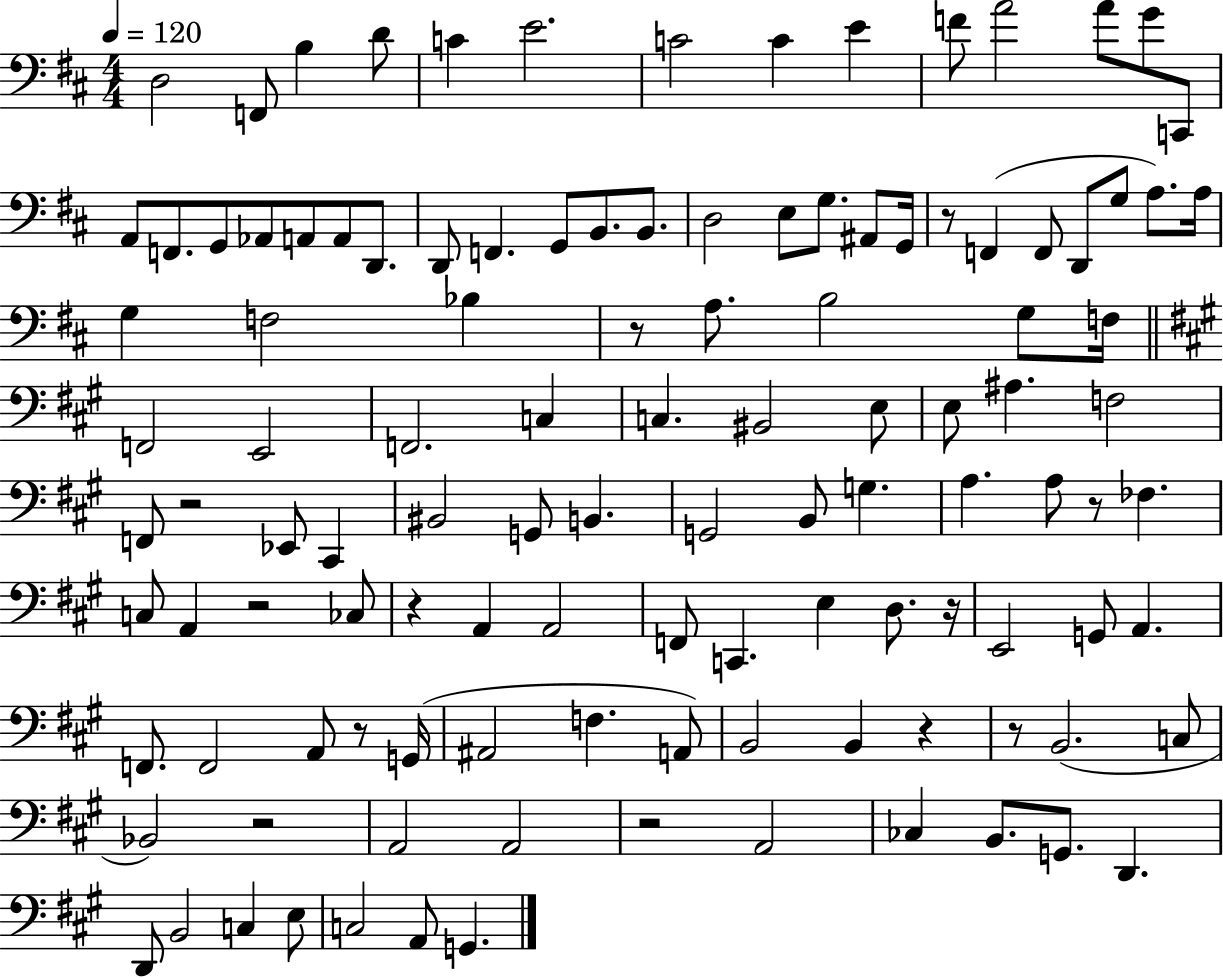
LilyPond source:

{
  \clef bass
  \numericTimeSignature
  \time 4/4
  \key d \major
  \tempo 4 = 120
  d2 f,8 b4 d'8 | c'4 e'2. | c'2 c'4 e'4 | f'8 a'2 a'8 g'8 c,8 | \break a,8 f,8. g,8 aes,8 a,8 a,8 d,8. | d,8 f,4. g,8 b,8. b,8. | d2 e8 g8. ais,8 g,16 | r8 f,4( f,8 d,8 g8 a8.) a16 | \break g4 f2 bes4 | r8 a8. b2 g8 f16 | \bar "||" \break \key a \major f,2 e,2 | f,2. c4 | c4. bis,2 e8 | e8 ais4. f2 | \break f,8 r2 ees,8 cis,4 | bis,2 g,8 b,4. | g,2 b,8 g4. | a4. a8 r8 fes4. | \break c8 a,4 r2 ces8 | r4 a,4 a,2 | f,8 c,4. e4 d8. r16 | e,2 g,8 a,4. | \break f,8. f,2 a,8 r8 g,16( | ais,2 f4. a,8) | b,2 b,4 r4 | r8 b,2.( c8 | \break bes,2) r2 | a,2 a,2 | r2 a,2 | ces4 b,8. g,8. d,4. | \break d,8 b,2 c4 e8 | c2 a,8 g,4. | \bar "|."
}